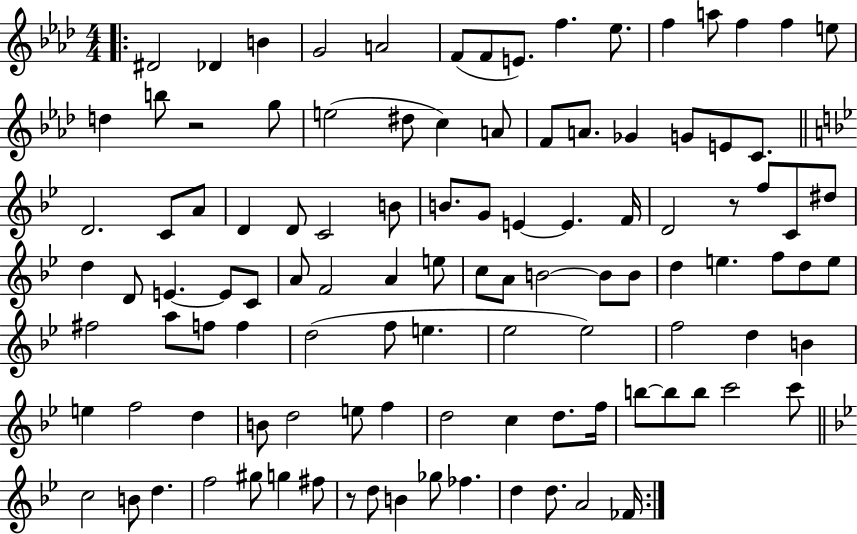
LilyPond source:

{
  \clef treble
  \numericTimeSignature
  \time 4/4
  \key aes \major
  \repeat volta 2 { \bar ".|:" dis'2 des'4 b'4 | g'2 a'2 | f'8( f'8 e'8.) f''4. ees''8. | f''4 a''8 f''4 f''4 e''8 | \break d''4 b''8 r2 g''8 | e''2( dis''8 c''4) a'8 | f'8 a'8. ges'4 g'8 e'8 c'8. | \bar "||" \break \key g \minor d'2. c'8 a'8 | d'4 d'8 c'2 b'8 | b'8. g'8 e'4~ e'4. f'16 | d'2 r8 f''8 c'8 dis''8 | \break d''4 d'8 e'4.~ e'8 c'8 | a'8 f'2 a'4 e''8 | c''8 a'8 b'2~ b'8 b'8 | d''4 e''4. f''8 d''8 e''8 | \break fis''2 a''8 f''8 f''4 | d''2( f''8 e''4. | ees''2 ees''2) | f''2 d''4 b'4 | \break e''4 f''2 d''4 | b'8 d''2 e''8 f''4 | d''2 c''4 d''8. f''16 | b''8~ b''8 b''8 c'''2 c'''8 | \break \bar "||" \break \key g \minor c''2 b'8 d''4. | f''2 gis''8 g''4 fis''8 | r8 d''8 b'4 ges''8 fes''4. | d''4 d''8. a'2 fes'16 | \break }
}